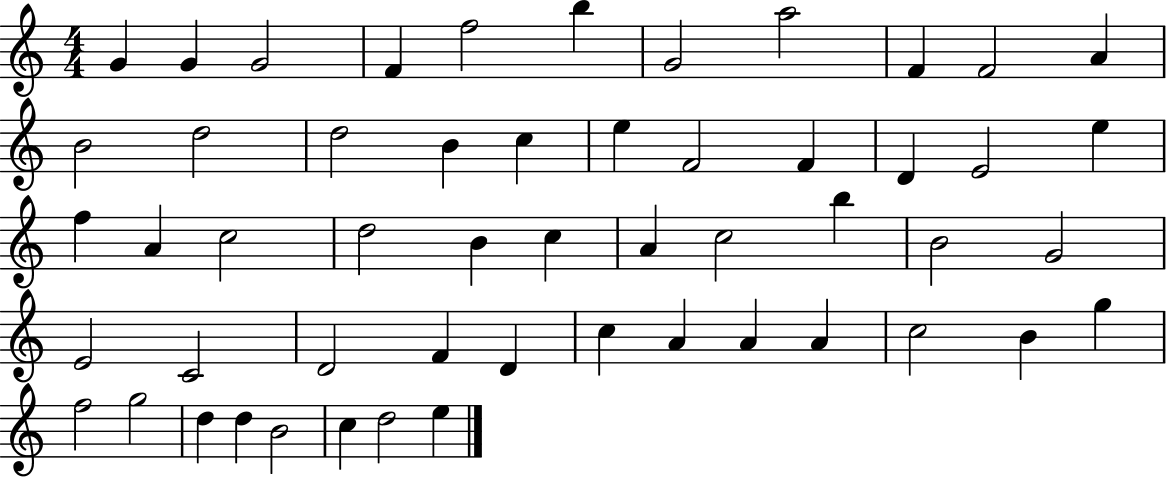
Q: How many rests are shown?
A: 0